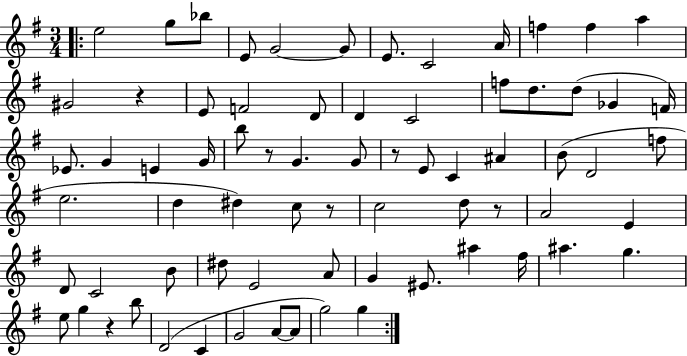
X:1
T:
M:3/4
L:1/8
K:G
|: e4 g _b | E G4- G | E3/2 C4 A/2 | =f2 =f2 a2 |
^G4 z2 | E =F4 D | D2 C4 | =f d3/2 (d _G2 =F/2) |
_E3/2 G2 =E2 G/2 | b z G3 G | z E C2 ^A2 | (B D4 =f |
e6 | d2 ^d2) c z | c4 d z | A4 E2 |
D C4 B | ^d E4 A | G2 ^E3/2 ^a2 f/2 | ^a3 g3 |
e g2 z2 b | (D4 C2 | G4 A- A | g4) g2 :|